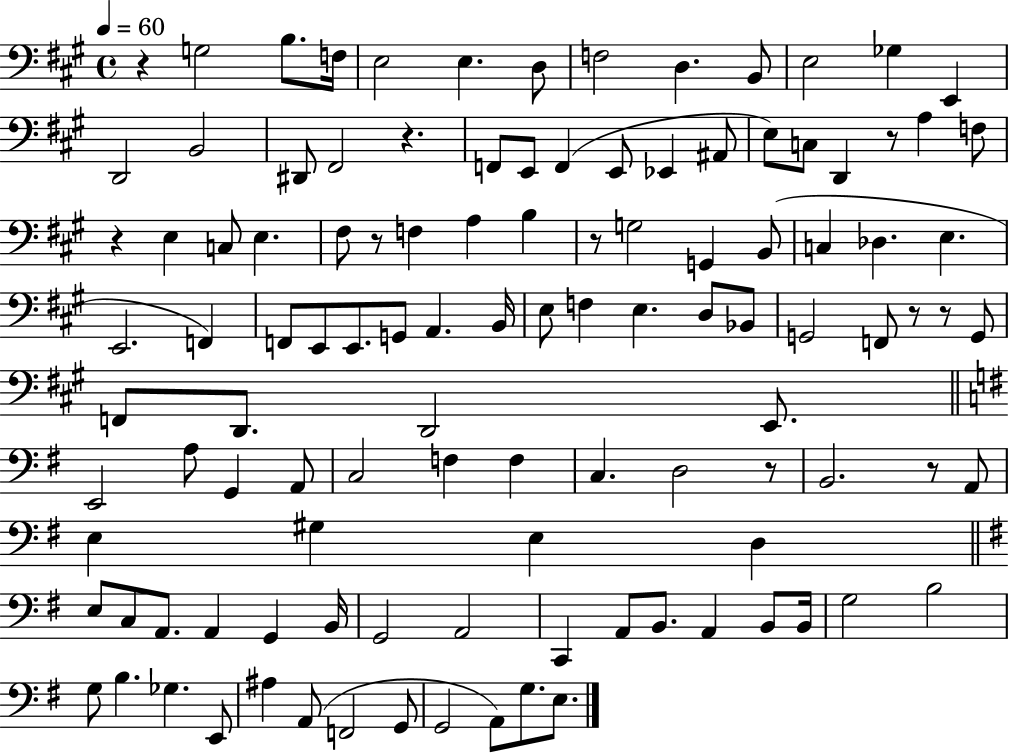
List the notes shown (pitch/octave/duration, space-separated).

R/q G3/h B3/e. F3/s E3/h E3/q. D3/e F3/h D3/q. B2/e E3/h Gb3/q E2/q D2/h B2/h D#2/e F#2/h R/q. F2/e E2/e F2/q E2/e Eb2/q A#2/e E3/e C3/e D2/q R/e A3/q F3/e R/q E3/q C3/e E3/q. F#3/e R/e F3/q A3/q B3/q R/e G3/h G2/q B2/e C3/q Db3/q. E3/q. E2/h. F2/q F2/e E2/e E2/e. G2/e A2/q. B2/s E3/e F3/q E3/q. D3/e Bb2/e G2/h F2/e R/e R/e G2/e F2/e D2/e. D2/h E2/e. E2/h A3/e G2/q A2/e C3/h F3/q F3/q C3/q. D3/h R/e B2/h. R/e A2/e E3/q G#3/q E3/q D3/q E3/e C3/e A2/e. A2/q G2/q B2/s G2/h A2/h C2/q A2/e B2/e. A2/q B2/e B2/s G3/h B3/h G3/e B3/q. Gb3/q. E2/e A#3/q A2/e F2/h G2/e G2/h A2/e G3/e. E3/e.